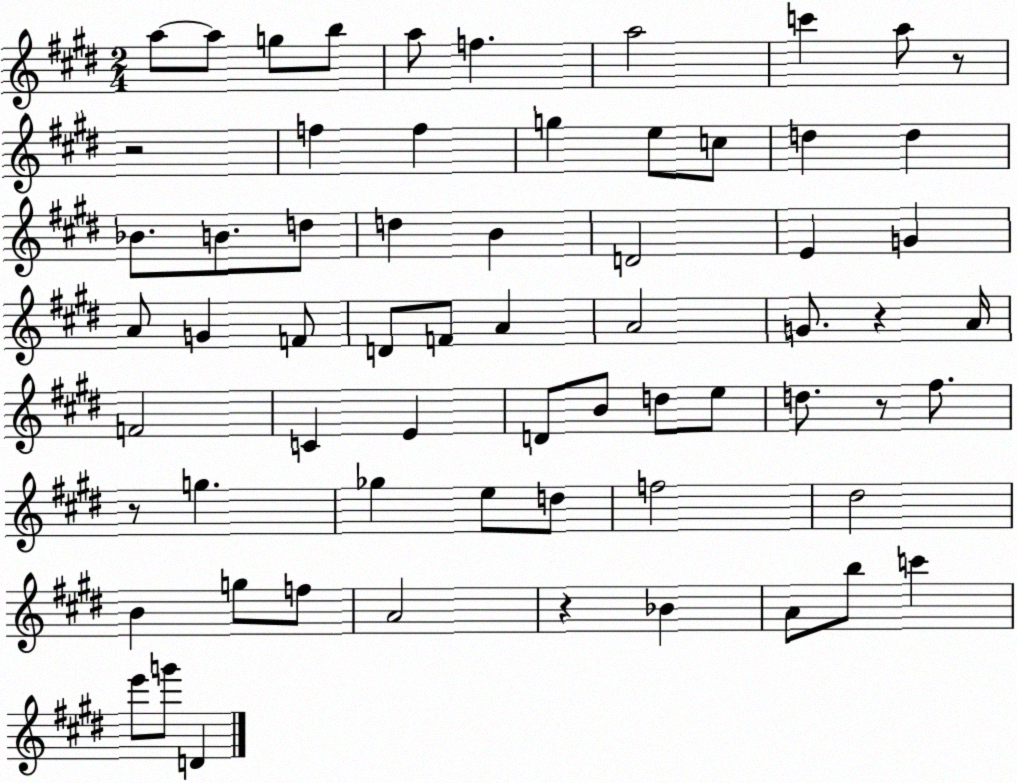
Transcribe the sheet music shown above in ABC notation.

X:1
T:
M:2/4
L:1/8
K:E
a- a =g b | a =f3 | a4 | =c'2 a z |
z4 | =f2 =f2 | =g2 e =c | =d2 =d2 |
_B3/2 =B3/2 =d | =d2 B2 | =D4 | E2 =G2 |
A =G2 =F | =D =F A2 | A4 | =G3/2 z2 A/2 |
=F4 | =C2 E2 | =D B =d e | =d3/2 z f3/2 |
z =g3 | _g2 e =d | =f4 | d4 |
B2 =g =f | A4 | z2 _B2 | A b =c'2 |
e' =g' =D2 |]